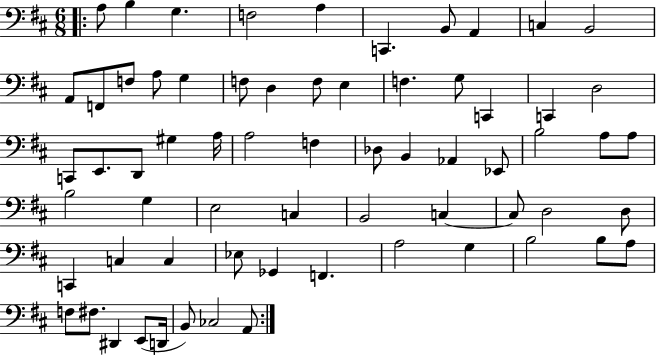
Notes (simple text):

A3/e B3/q G3/q. F3/h A3/q C2/q. B2/e A2/q C3/q B2/h A2/e F2/e F3/e A3/e G3/q F3/e D3/q F3/e E3/q F3/q. G3/e C2/q C2/q D3/h C2/e E2/e. D2/e G#3/q A3/s A3/h F3/q Db3/e B2/q Ab2/q Eb2/e B3/h A3/e A3/e B3/h G3/q E3/h C3/q B2/h C3/q C3/e D3/h D3/e C2/q C3/q C3/q Eb3/e Gb2/q F2/q. A3/h G3/q B3/h B3/e A3/e F3/e F#3/e. D#2/q E2/e D2/s B2/e Cb3/h A2/e